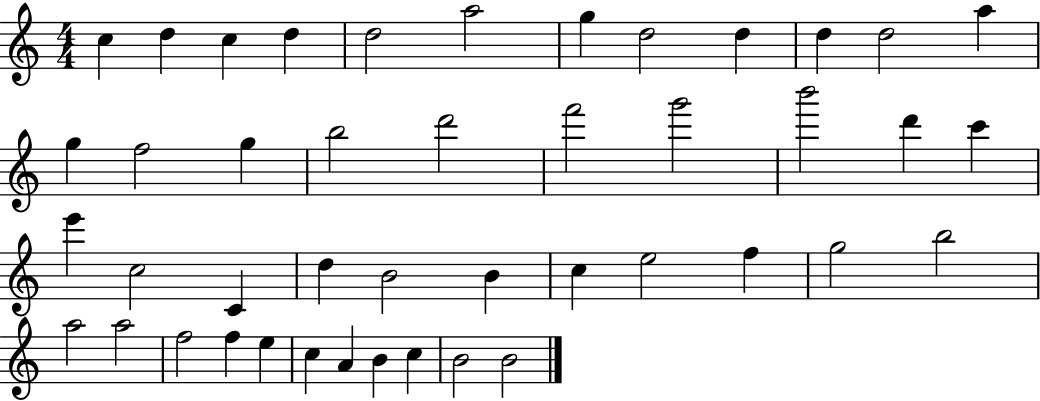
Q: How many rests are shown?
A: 0